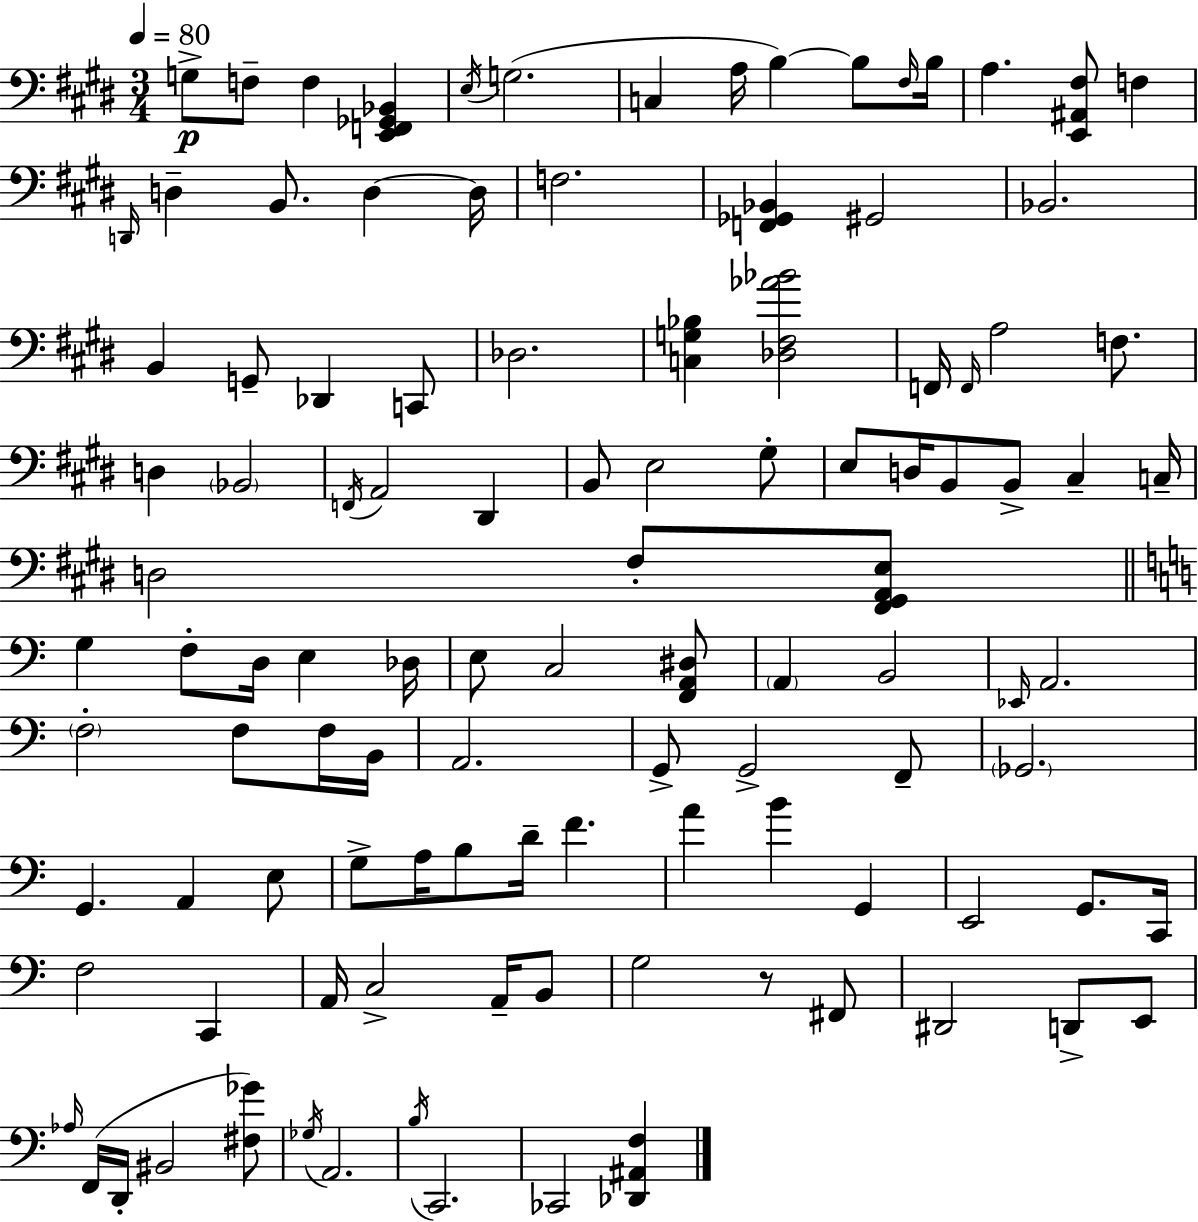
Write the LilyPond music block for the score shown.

{
  \clef bass
  \numericTimeSignature
  \time 3/4
  \key e \major
  \tempo 4 = 80
  g8->\p f8-- f4 <e, f, ges, bes,>4 | \acciaccatura { e16 } g2.( | c4 a16 b4~) b8 \grace { fis16 } b16 | a4. <e, ais, fis>8 f4 | \break \grace { d,16 } d4-- b,8. d4~ d16 | f2. | <f, ges, bes,>4 gis,2 | bes,2. | \break b,4 g,8-- des,4 c,8 | des2. | <c g bes>4 <des fis aes' bes'>2 | f,16 \grace { f,16 } a2 f8. | \break d4 \parenthesize bes,2 | \acciaccatura { f,16 } a,2 dis,4 | b,8 e2 gis8-. | e8 d16 b,8 b,8-> cis4-- c16-- | \break d2 fis8-. <fis, gis, a, e>8 | \bar "||" \break \key a \minor g4 f8-. d16 e4 des16 | e8 c2 <f, a, dis>8 | \parenthesize a,4 b,2 | \grace { ees,16 } a,2. | \break \parenthesize f2-. f8 f16 b,16 | a,2. | g,8-> g,2-> f,8-- | \parenthesize ges,2. | \break g,4. a,4 e8 | g8-> a16 b8 d'16-- f'4. | a'4 b'4 g,4 | e,2 g,8. c,16 | \break f2 c,4 | a,16 c2-> a,16-- b,8 | g2 r8 fis,8 | dis,2 d,8-> e,8 | \break \grace { aes16 } f,16( d,16-. bis,2 <fis ges'>8) | \acciaccatura { ges16 } a,2. | \acciaccatura { b16 } c,2. | ces,2 <des, ais, f>4 | \break \bar "|."
}